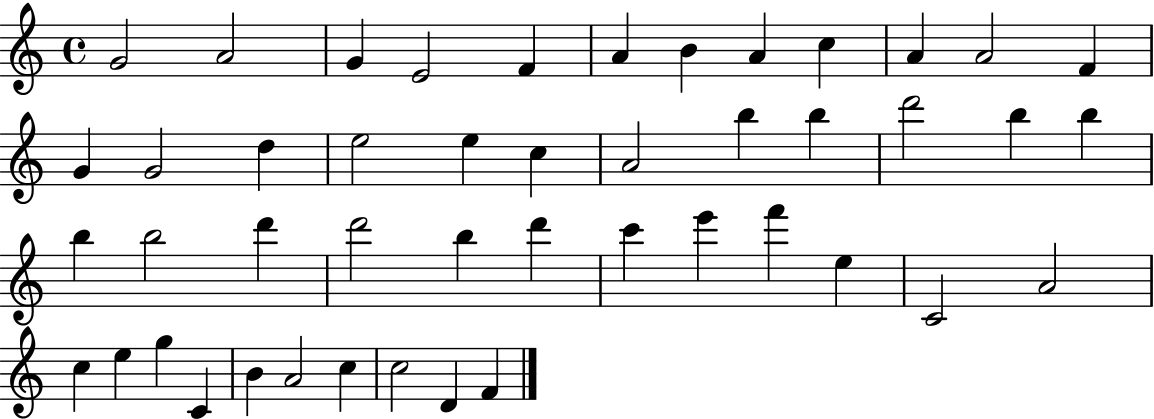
G4/h A4/h G4/q E4/h F4/q A4/q B4/q A4/q C5/q A4/q A4/h F4/q G4/q G4/h D5/q E5/h E5/q C5/q A4/h B5/q B5/q D6/h B5/q B5/q B5/q B5/h D6/q D6/h B5/q D6/q C6/q E6/q F6/q E5/q C4/h A4/h C5/q E5/q G5/q C4/q B4/q A4/h C5/q C5/h D4/q F4/q